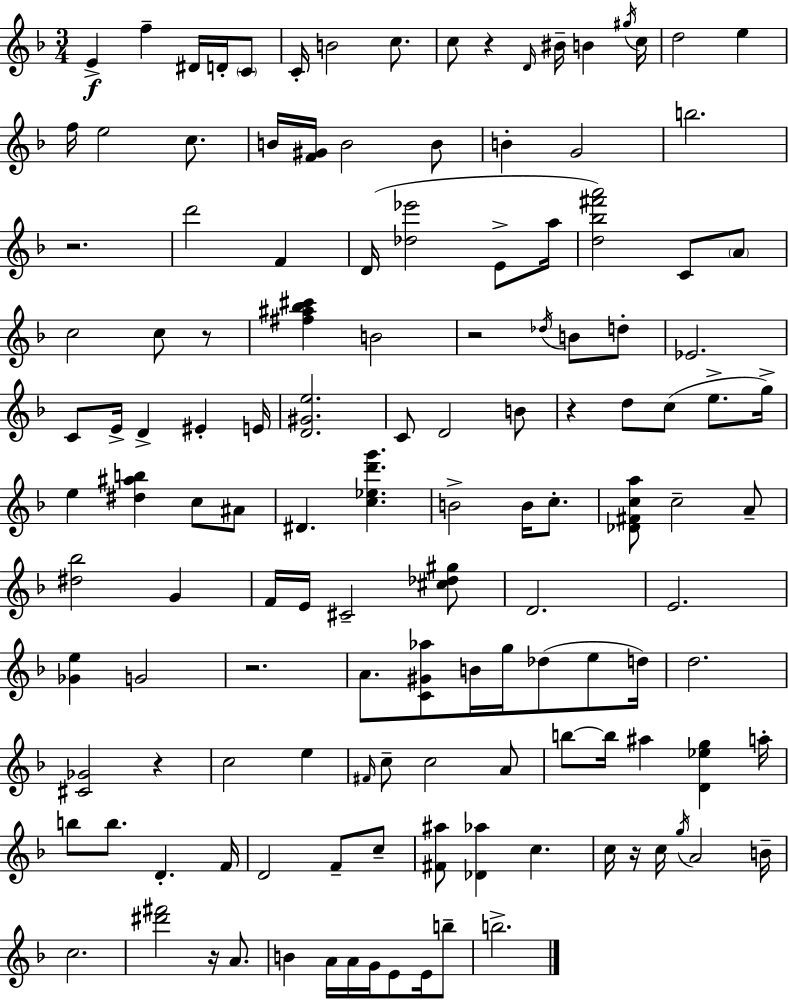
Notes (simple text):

E4/q F5/q D#4/s D4/s C4/e C4/s B4/h C5/e. C5/e R/q {D4/s} B#4/s B4/q {G#5/s} C5/s D5/h E5/q F5/s E5/h C5/e. B4/s [F4,G#4]/s B4/h B4/e B4/q G4/h B5/h. R/h. D6/h F4/q D4/s [Db5,Eb6]/h E4/e A5/s [D5,Bb5,F#6,A6]/h C4/e A4/e C5/h C5/e R/e [F#5,A#5,Bb5,C#6]/q B4/h R/h {Db5/s} B4/e D5/e Eb4/h. C4/e E4/s D4/q E#4/q E4/s [D4,G#4,E5]/h. C4/e D4/h B4/e R/q D5/e C5/e E5/e. G5/s E5/q [D#5,A#5,B5]/q C5/e A#4/e D#4/q. [C5,Eb5,D6,G6]/q. B4/h B4/s C5/e. [Db4,F#4,C5,A5]/e C5/h A4/e [D#5,Bb5]/h G4/q F4/s E4/s C#4/h [C#5,Db5,G#5]/e D4/h. E4/h. [Gb4,E5]/q G4/h R/h. A4/e. [C4,G#4,Ab5]/e B4/s G5/s Db5/e E5/e D5/s D5/h. [C#4,Gb4]/h R/q C5/h E5/q {F#4/s} C5/e C5/h A4/e B5/e B5/s A#5/q [D4,Eb5,G5]/q A5/s B5/e B5/e. D4/q. F4/s D4/h F4/e C5/e [F#4,A#5]/e [Db4,Ab5]/q C5/q. C5/s R/s C5/s {G5/s} A4/h B4/s C5/h. [D#6,F#6]/h R/s A4/e. B4/q A4/s A4/s G4/s E4/e E4/s B5/e B5/h.